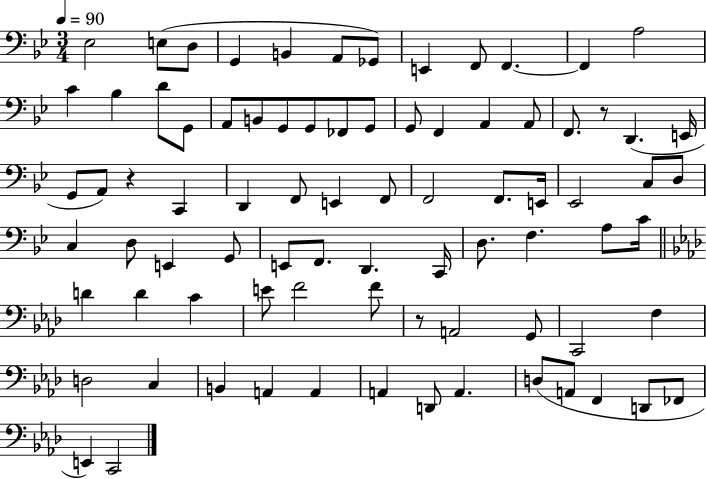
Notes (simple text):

Eb3/h E3/e D3/e G2/q B2/q A2/e Gb2/e E2/q F2/e F2/q. F2/q A3/h C4/q Bb3/q D4/e G2/e A2/e B2/e G2/e G2/e Fb2/e G2/e G2/e F2/q A2/q A2/e F2/e. R/e D2/q. E2/s G2/e A2/e R/q C2/q D2/q F2/e E2/q F2/e F2/h F2/e. E2/s Eb2/h C3/e D3/e C3/q D3/e E2/q G2/e E2/e F2/e. D2/q. C2/s D3/e. F3/q. A3/e C4/s D4/q D4/q C4/q E4/e F4/h F4/e R/e A2/h G2/e C2/h F3/q D3/h C3/q B2/q A2/q A2/q A2/q D2/e A2/q. D3/e A2/e F2/q D2/e Fb2/e E2/q C2/h